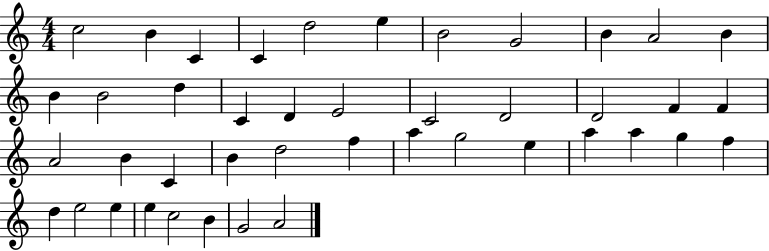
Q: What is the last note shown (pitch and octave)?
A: A4